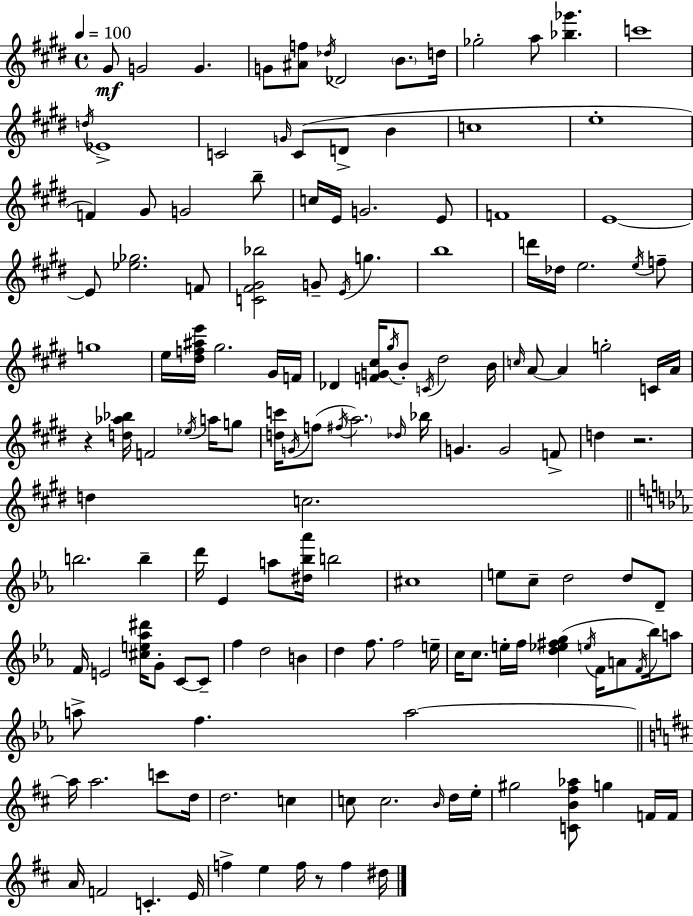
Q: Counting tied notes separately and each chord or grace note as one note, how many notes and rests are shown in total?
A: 150